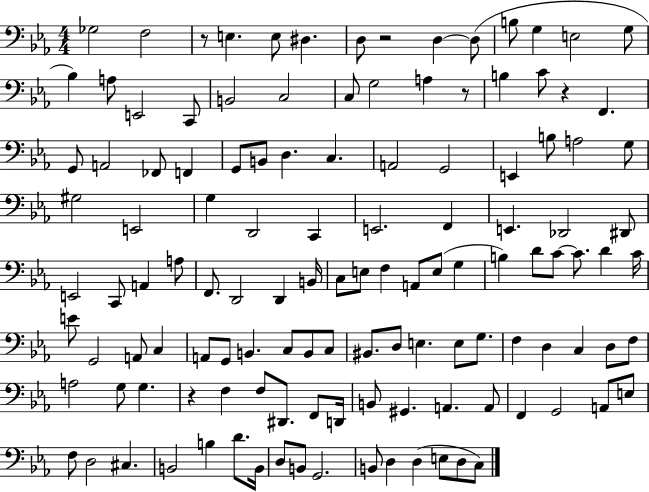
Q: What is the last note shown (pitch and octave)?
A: C3